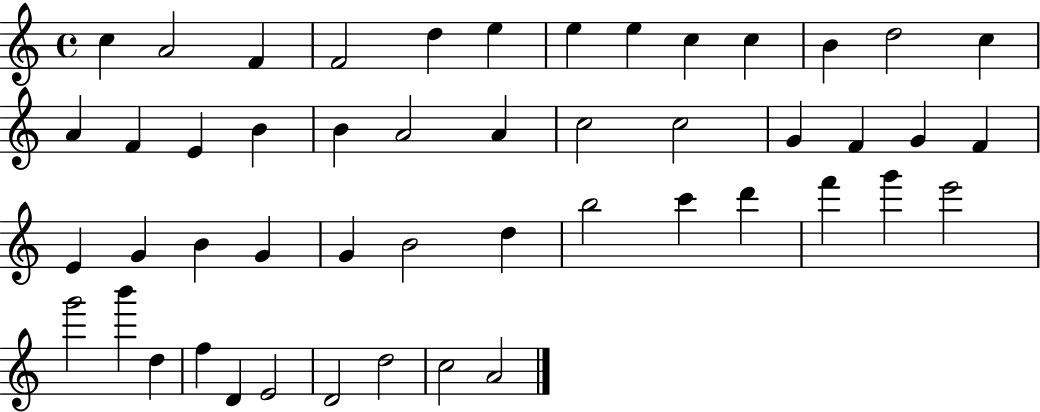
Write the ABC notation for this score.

X:1
T:
M:C
L:1/8
K:C
c2 A4 F2 | F4 d2 e2 | e2 e2 c2 c2 | B2 d4 c2 |
A2 F2 E2 B2 | B2 A4 A2 | c4 c4 | G2 F2 G2 F2 |
E2 G2 B2 G2 | G2 B4 d2 | b4 c'2 d'2 | f'2 g'2 e'4 |
g'4 b'2 d2 | f2 D2 E4 | D4 d4 | c4 A4 |]